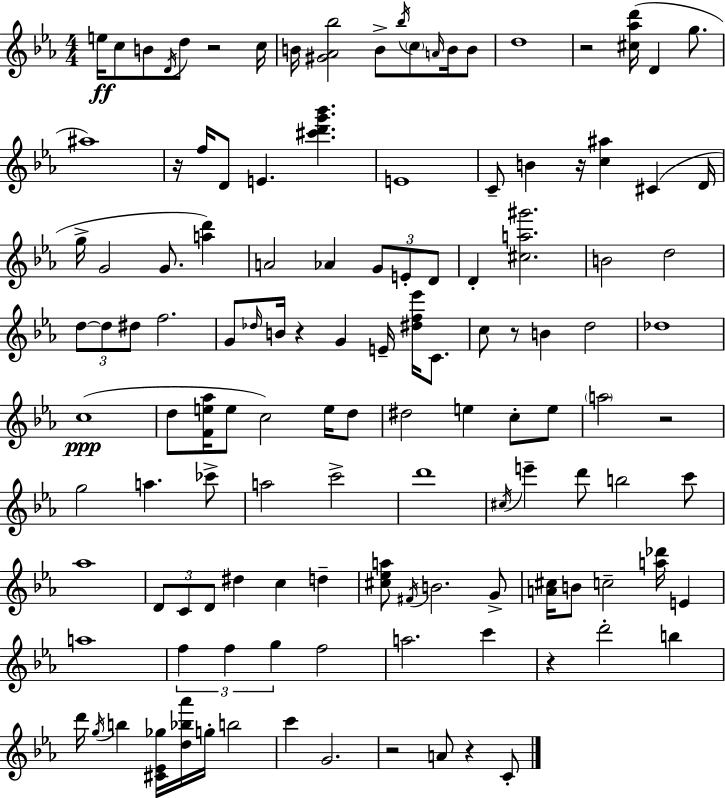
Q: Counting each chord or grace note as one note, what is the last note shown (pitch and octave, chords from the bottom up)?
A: C4